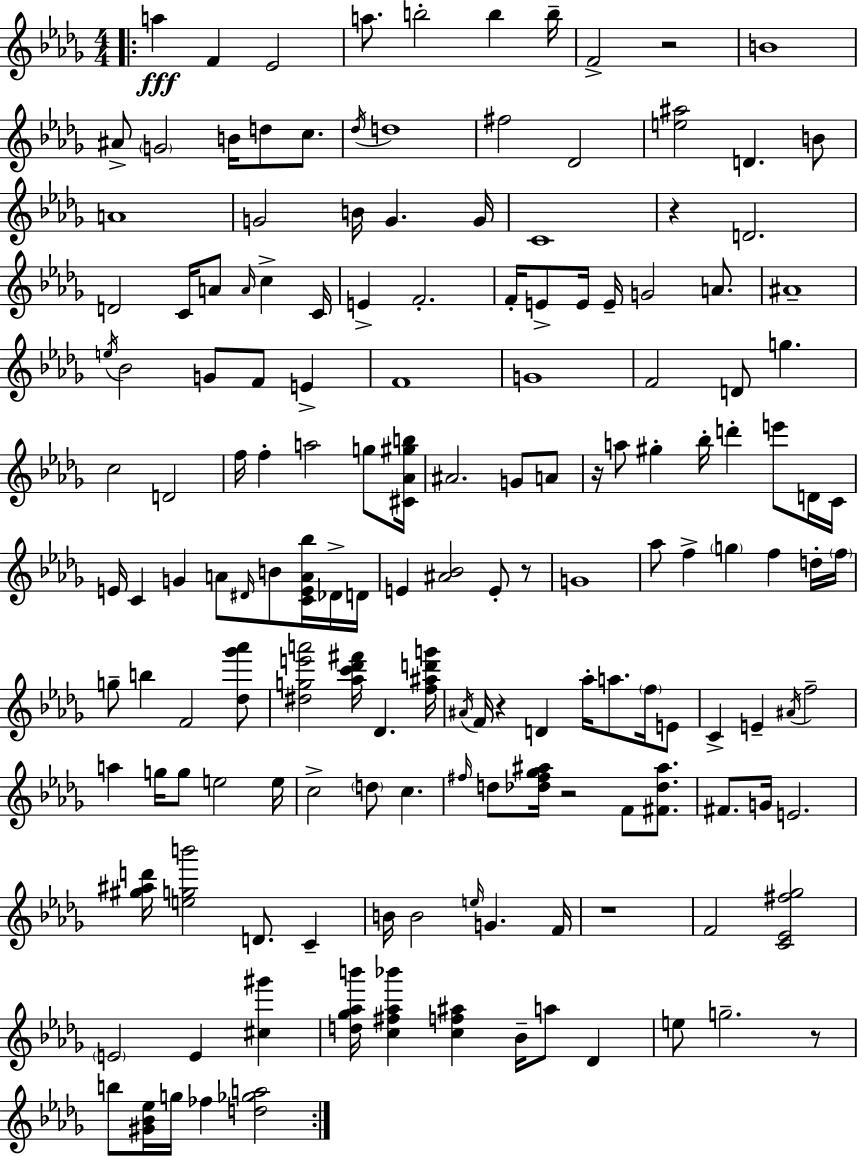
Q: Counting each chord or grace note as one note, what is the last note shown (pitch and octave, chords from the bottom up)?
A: [D5,Gb5,A5]